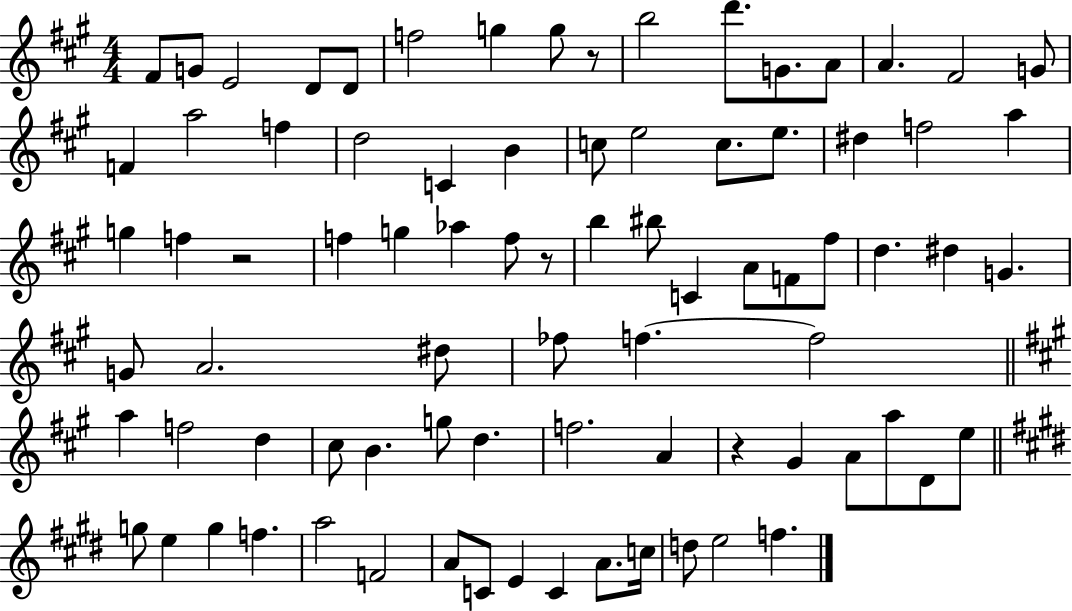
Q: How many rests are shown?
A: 4